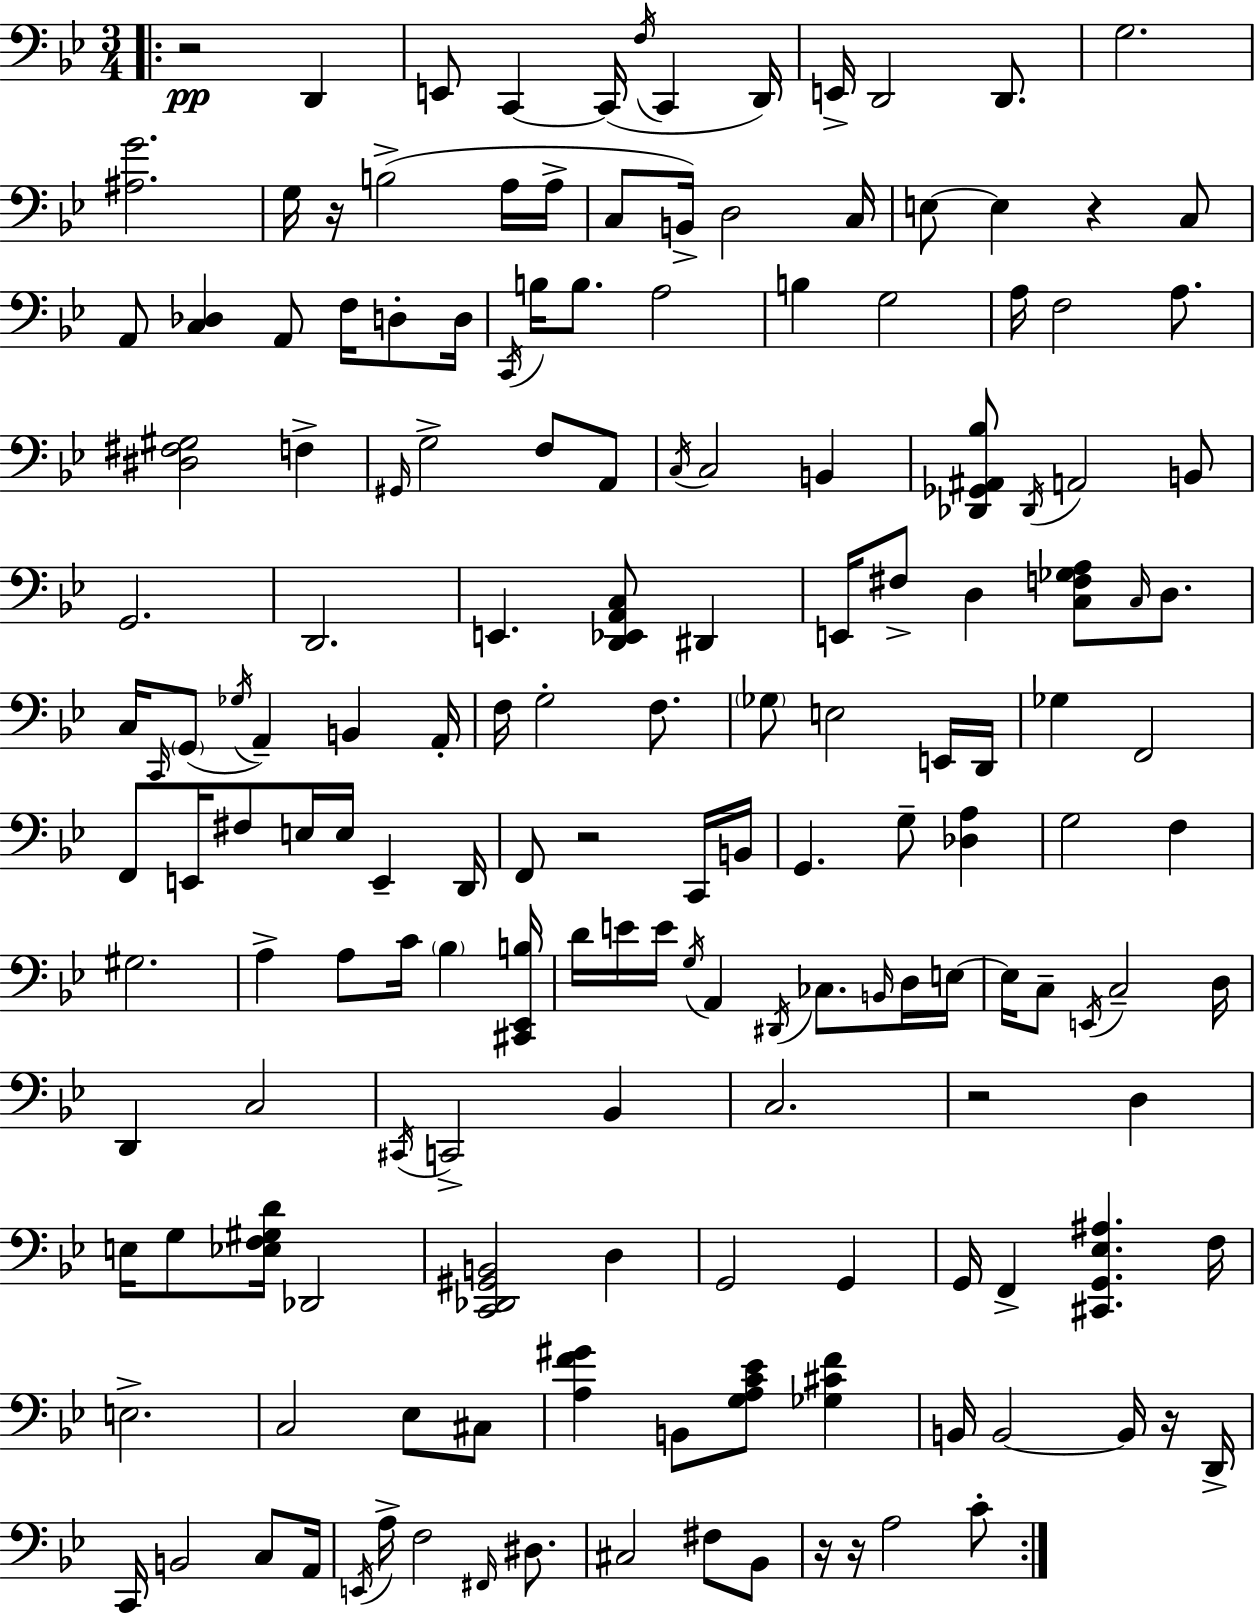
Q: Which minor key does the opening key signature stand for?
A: G minor